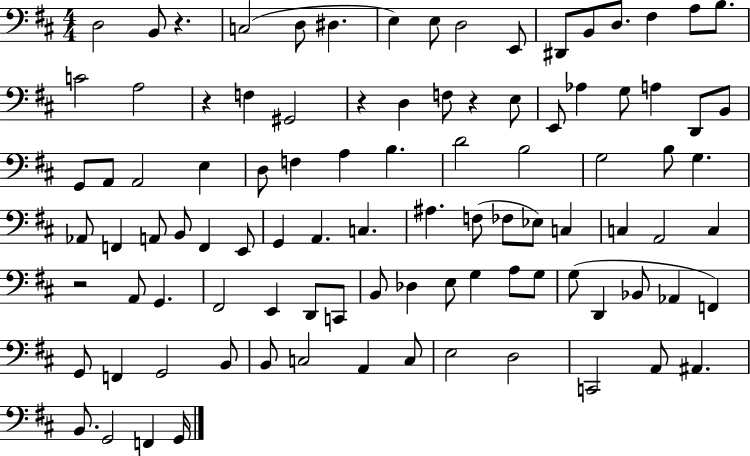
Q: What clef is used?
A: bass